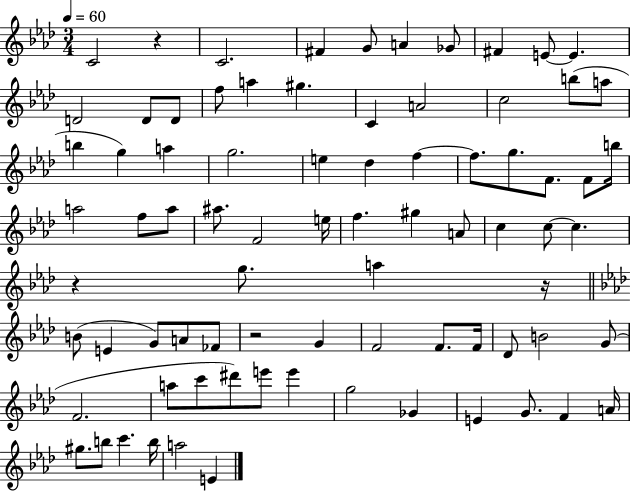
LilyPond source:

{
  \clef treble
  \numericTimeSignature
  \time 3/4
  \key aes \major
  \tempo 4 = 60
  c'2 r4 | c'2. | fis'4 g'8 a'4 ges'8 | fis'4 e'8~ e'4. | \break d'2 d'8 d'8 | f''8 a''4 gis''4. | c'4 a'2 | c''2 b''8( a''8 | \break b''4 g''4) a''4 | g''2. | e''4 des''4 f''4~ | f''8. g''8. f'8. f'8 b''16 | \break a''2 f''8 a''8 | ais''8. f'2 e''16 | f''4. gis''4 a'8 | c''4 c''8~ c''4. | \break r4 g''8. a''4 r16 | \bar "||" \break \key aes \major b'8( e'4 g'8) a'8 fes'8 | r2 g'4 | f'2 f'8. f'16 | des'8 b'2 g'8( | \break f'2. | a''8 c'''8 dis'''8) e'''8 e'''4 | g''2 ges'4 | e'4 g'8. f'4 a'16 | \break gis''8. b''8 c'''4. b''16 | a''2 e'4 | \bar "|."
}